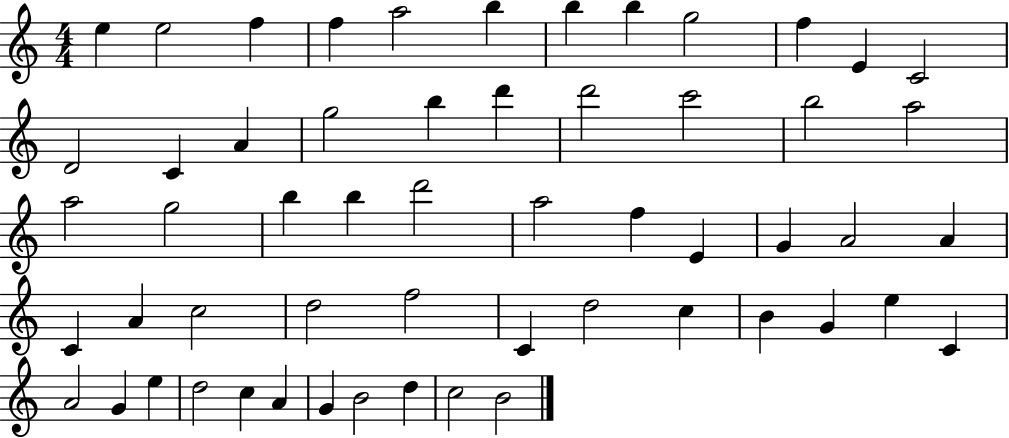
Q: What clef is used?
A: treble